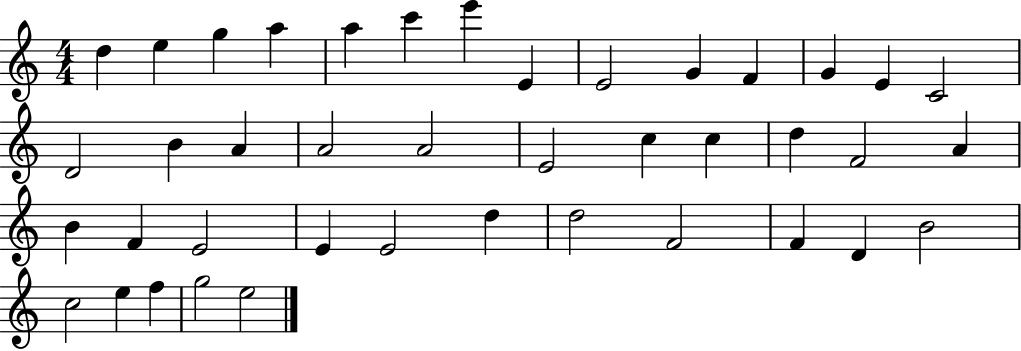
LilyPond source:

{
  \clef treble
  \numericTimeSignature
  \time 4/4
  \key c \major
  d''4 e''4 g''4 a''4 | a''4 c'''4 e'''4 e'4 | e'2 g'4 f'4 | g'4 e'4 c'2 | \break d'2 b'4 a'4 | a'2 a'2 | e'2 c''4 c''4 | d''4 f'2 a'4 | \break b'4 f'4 e'2 | e'4 e'2 d''4 | d''2 f'2 | f'4 d'4 b'2 | \break c''2 e''4 f''4 | g''2 e''2 | \bar "|."
}